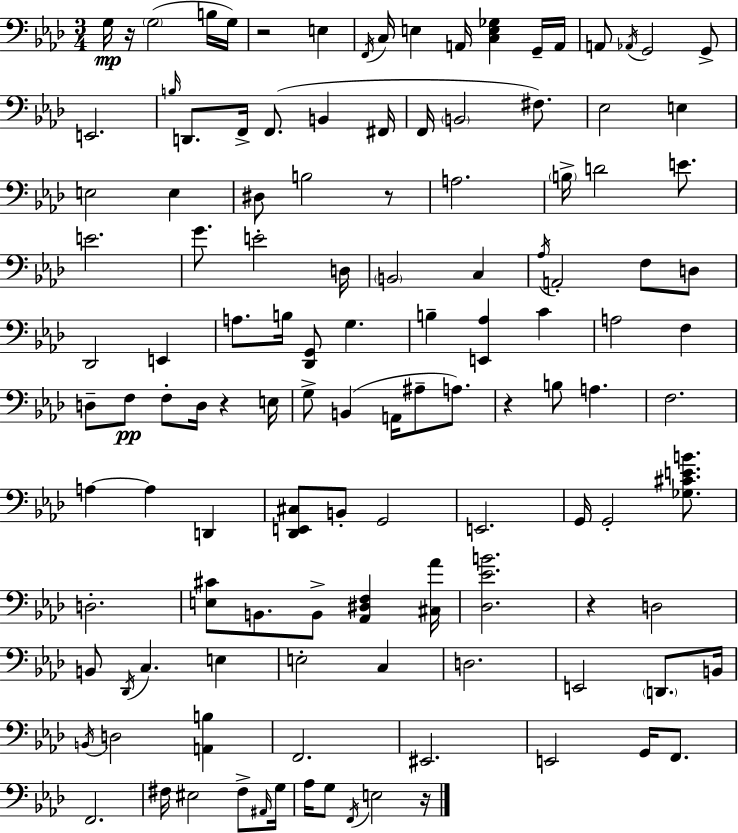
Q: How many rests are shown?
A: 7